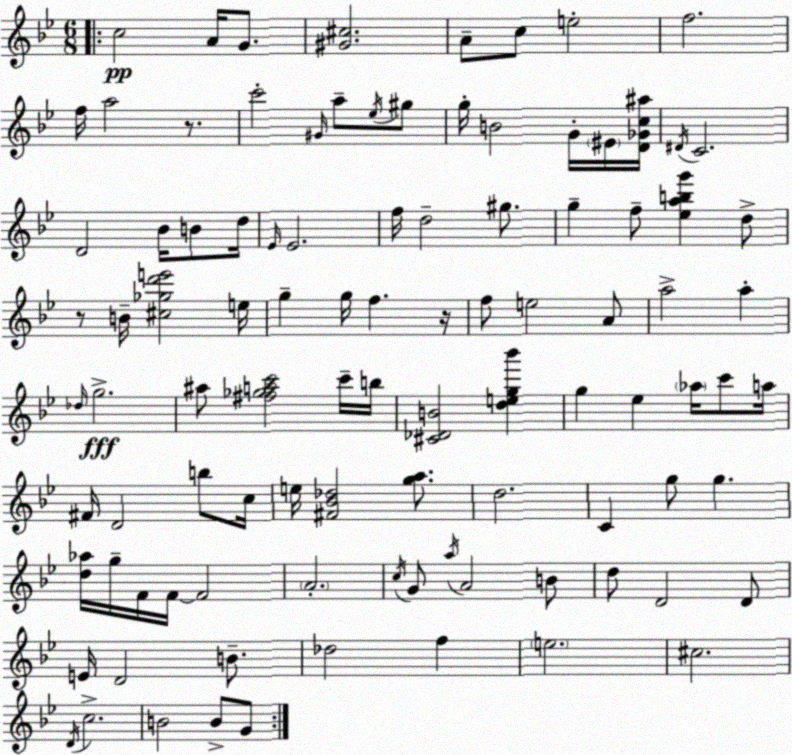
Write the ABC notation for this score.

X:1
T:
M:6/8
L:1/8
K:Bb
|: !pp!c4 A/2 G3/2 | [^G^c]6 | !tenuto!A c .=e4 | f6 |
f/2 a4 z3/2 | .c'4 {^G/2} !tenuto!a {/e/2} ^g | .g/2 =B4 .G/2 ^E/2 [D_Gc^a]/2 | {/^D/2} C6 |
D4 B/2 =B d/2 | {E/2} E6 | f/2 !tenuto!d4 ^g3/2 | !tenuto!g2 !tenuto!f [ea=bg']2 !accent!d |
z !tenuto!=B/2 [^c_gd'=e']4 =e/2 | !tenuto!g2 g/2 f3 z/2 | f =e4 A | !accent!a4 .a2 |
{_d/2} !fff!!accent!g6 | ^a [^f_g=ac']4 !tenuto!c'/2 =b/2 | [^C_D=B]4 [=d=eg_b']2 | g2 e2 _a/2 c' =a/2 |
^F/2 D4 =b c/2 | =e/2 [^FB_d]4 [ga]3/2 | d6 | C2 g g3 |
[d_a]/2 !tenuto!g/2 F/2 F/2- F4 | .A6 | {/c/2} G {/a/2} A4 =B | d D4 D |
=E/2 D4 !tenuto!=B3/2 | _d4 f2 | =e6 | ^c6 |
{/D/2} !accent!c6 | =B4 !accent!=B G :|